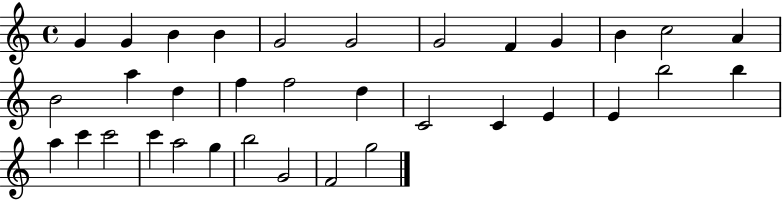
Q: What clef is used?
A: treble